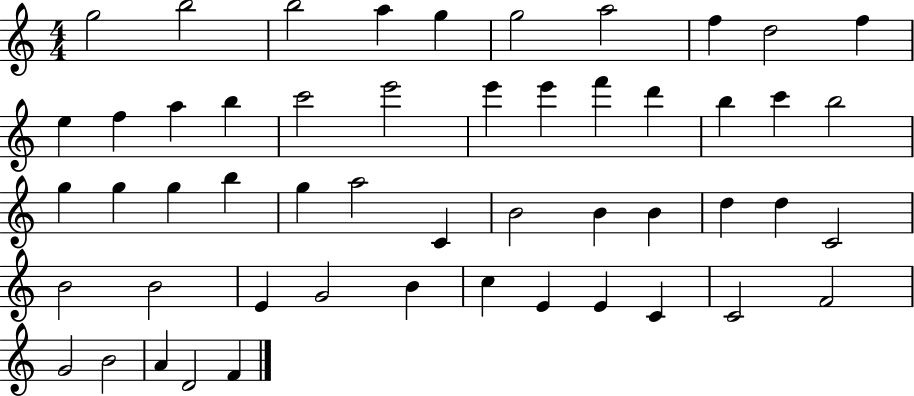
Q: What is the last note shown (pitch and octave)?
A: F4